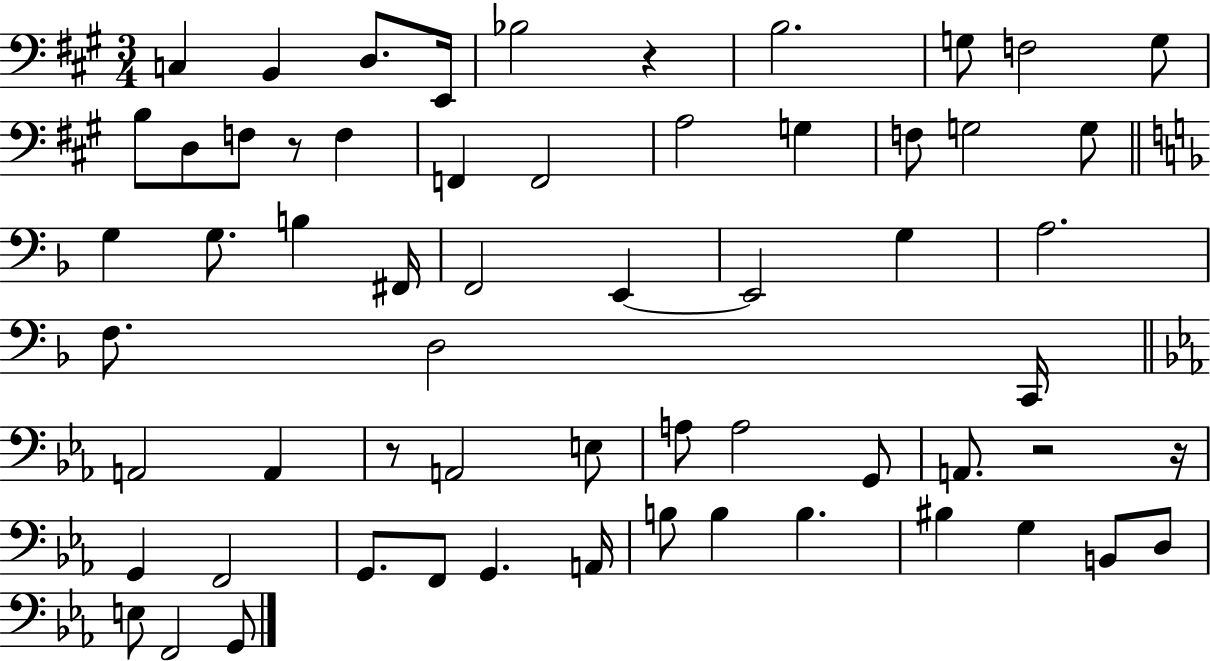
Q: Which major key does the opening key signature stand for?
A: A major